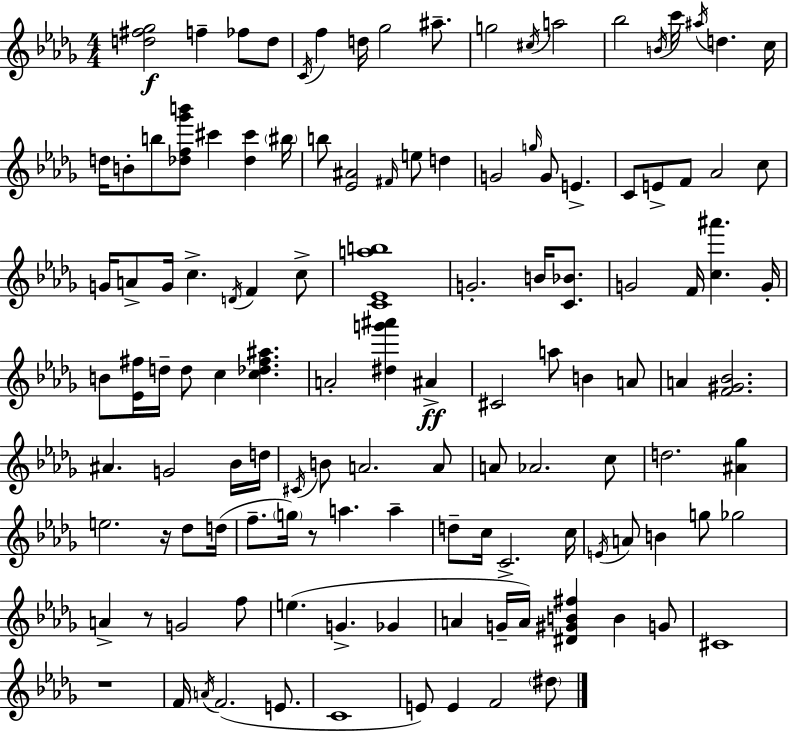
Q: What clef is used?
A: treble